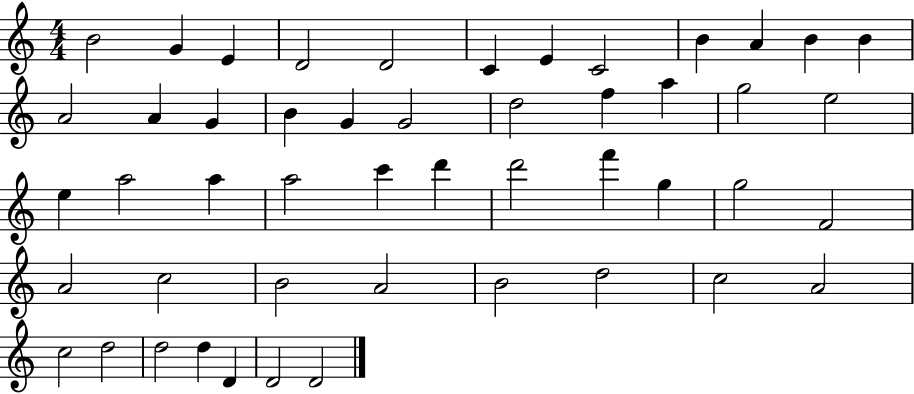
{
  \clef treble
  \numericTimeSignature
  \time 4/4
  \key c \major
  b'2 g'4 e'4 | d'2 d'2 | c'4 e'4 c'2 | b'4 a'4 b'4 b'4 | \break a'2 a'4 g'4 | b'4 g'4 g'2 | d''2 f''4 a''4 | g''2 e''2 | \break e''4 a''2 a''4 | a''2 c'''4 d'''4 | d'''2 f'''4 g''4 | g''2 f'2 | \break a'2 c''2 | b'2 a'2 | b'2 d''2 | c''2 a'2 | \break c''2 d''2 | d''2 d''4 d'4 | d'2 d'2 | \bar "|."
}